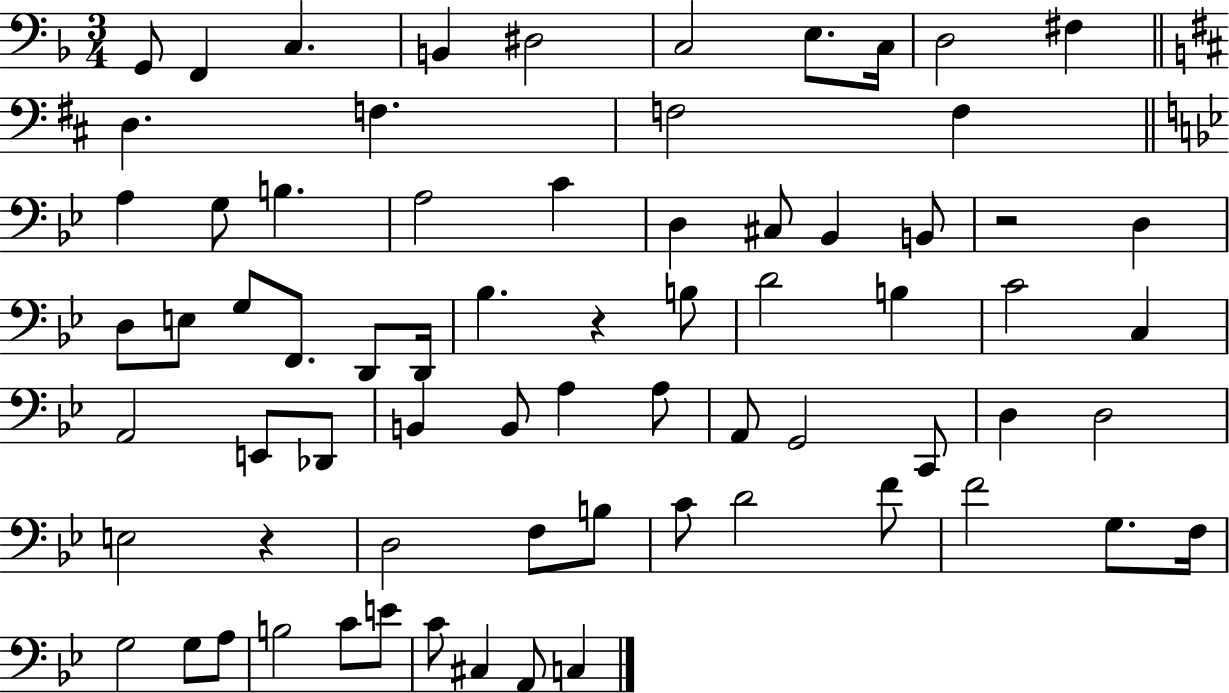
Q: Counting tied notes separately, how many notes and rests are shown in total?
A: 71